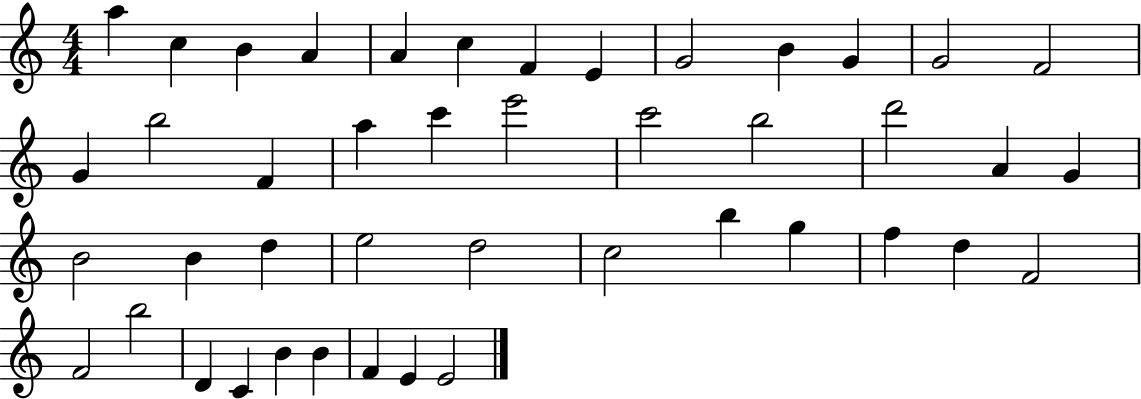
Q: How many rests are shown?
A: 0